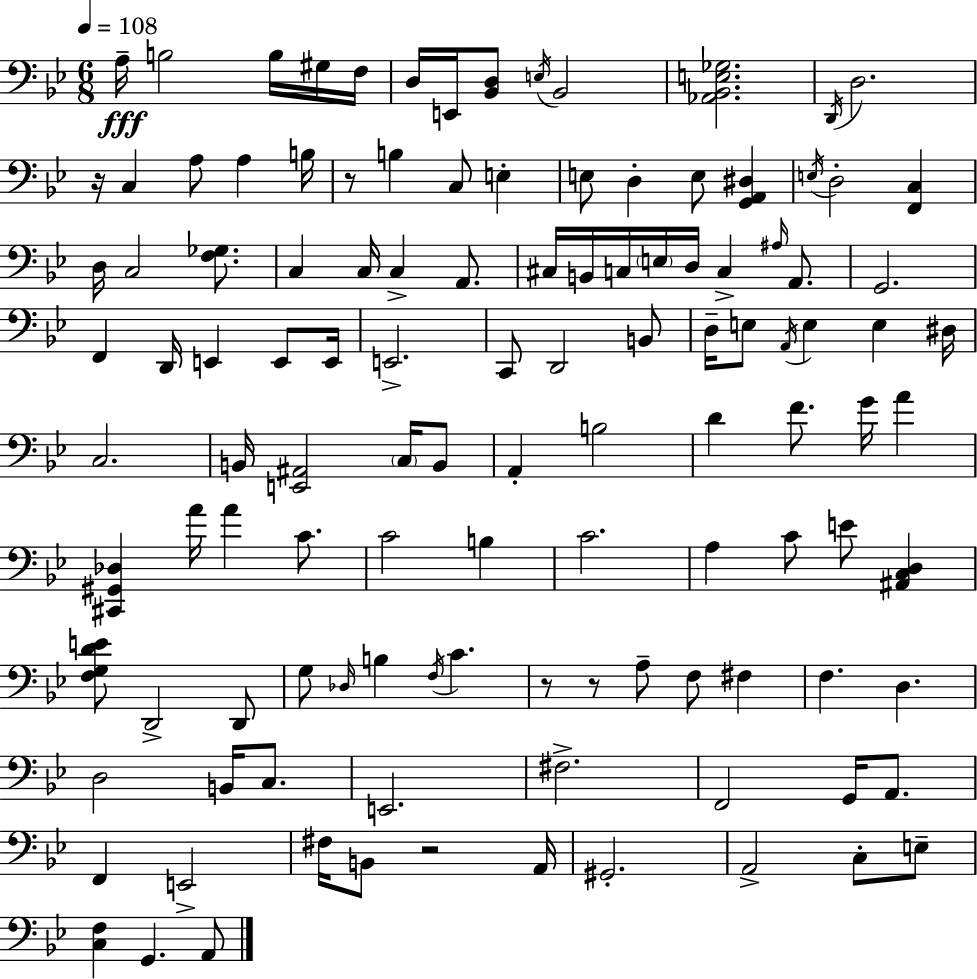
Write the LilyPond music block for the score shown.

{
  \clef bass
  \numericTimeSignature
  \time 6/8
  \key g \minor
  \tempo 4 = 108
  a16--\fff b2 b16 gis16 f16 | d16 e,16 <bes, d>8 \acciaccatura { e16 } bes,2 | <aes, bes, e ges>2. | \acciaccatura { d,16 } d2. | \break r16 c4 a8 a4 b16 | r8 b4 c8 e4-. | e8 d4-. e8 <g, a, dis>4 | \acciaccatura { e16 } d2-. <f, c>4 | \break d16 c2 <f ges>8. | c4 c16 c4-> a,8. | cis16 b,16 c16 \parenthesize e16 d16 c4-> \grace { ais16 } a,8. | g,2. | \break f,4 d,16 e,4 e,8 e,16 | e,2.-> | c,8 d,2 b,8 | d16-- e8 \acciaccatura { a,16 } e4 e4 dis16 | \break c2. | b,16 <e, ais,>2 \parenthesize c16 b,8 | a,4-. b2 | d'4 f'8. g'16 a'4 | \break <cis, gis, des>4 a'16 a'4 c'8. | c'2 b4 | c'2. | a4 c'8 e'8 <ais, c d>4 | \break <f g d' e'>8 d,2-> d,8 | g8 \grace { des16 } b4 \acciaccatura { f16 } c'4. | r8 r8 a8-- f8 fis4 | f4. d4. | \break d2 b,16 c8. | e,2. | fis2.-> | f,2 g,16 a,8. | \break f,4 e,2-> | fis16 b,8 r2 a,16 | gis,2.-. | a,2-> c8-. e8-- | \break <c f>4 g,4. a,8 | \bar "|."
}